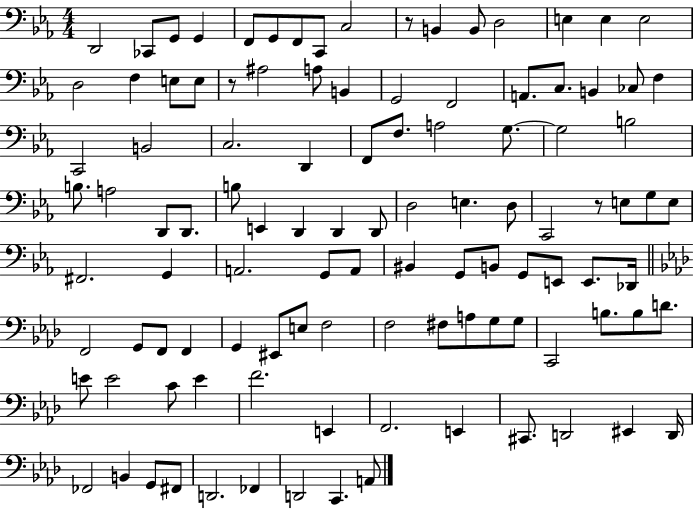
D2/h Cb2/e G2/e G2/q F2/e G2/e F2/e C2/e C3/h R/e B2/q B2/e D3/h E3/q E3/q E3/h D3/h F3/q E3/e E3/e R/e A#3/h A3/e B2/q G2/h F2/h A2/e. C3/e. B2/q Cb3/e F3/q C2/h B2/h C3/h. D2/q F2/e F3/e. A3/h G3/e. G3/h B3/h B3/e. A3/h D2/e D2/e. B3/e E2/q D2/q D2/q D2/e D3/h E3/q. D3/e C2/h R/e E3/e G3/e E3/e F#2/h. G2/q A2/h. G2/e A2/e B#2/q G2/e B2/e G2/e E2/e E2/e. Db2/s F2/h G2/e F2/e F2/q G2/q E#2/e E3/e F3/h F3/h F#3/e A3/e G3/e G3/e C2/h B3/e. B3/e D4/e. E4/e E4/h C4/e E4/q F4/h. E2/q F2/h. E2/q C#2/e. D2/h E#2/q D2/s Fb2/h B2/q G2/e F#2/e D2/h. Fb2/q D2/h C2/q. A2/e